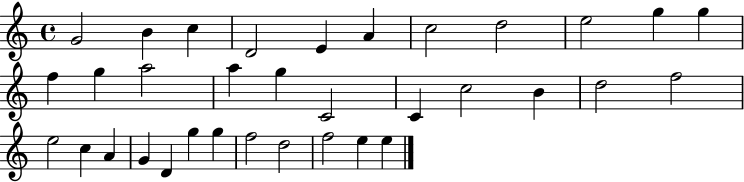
X:1
T:
M:C
L:1/8
K:C
G4 B2 c2 | D4 E2 A2 | c4 d4 | e4 g2 g2 |
f2 g2 a4 | a2 g2 C4 | C2 c4 B2 | d4 f4 |
e4 c2 A2 | G2 D2 g2 g2 | f4 d4 | f4 e2 e2 |]